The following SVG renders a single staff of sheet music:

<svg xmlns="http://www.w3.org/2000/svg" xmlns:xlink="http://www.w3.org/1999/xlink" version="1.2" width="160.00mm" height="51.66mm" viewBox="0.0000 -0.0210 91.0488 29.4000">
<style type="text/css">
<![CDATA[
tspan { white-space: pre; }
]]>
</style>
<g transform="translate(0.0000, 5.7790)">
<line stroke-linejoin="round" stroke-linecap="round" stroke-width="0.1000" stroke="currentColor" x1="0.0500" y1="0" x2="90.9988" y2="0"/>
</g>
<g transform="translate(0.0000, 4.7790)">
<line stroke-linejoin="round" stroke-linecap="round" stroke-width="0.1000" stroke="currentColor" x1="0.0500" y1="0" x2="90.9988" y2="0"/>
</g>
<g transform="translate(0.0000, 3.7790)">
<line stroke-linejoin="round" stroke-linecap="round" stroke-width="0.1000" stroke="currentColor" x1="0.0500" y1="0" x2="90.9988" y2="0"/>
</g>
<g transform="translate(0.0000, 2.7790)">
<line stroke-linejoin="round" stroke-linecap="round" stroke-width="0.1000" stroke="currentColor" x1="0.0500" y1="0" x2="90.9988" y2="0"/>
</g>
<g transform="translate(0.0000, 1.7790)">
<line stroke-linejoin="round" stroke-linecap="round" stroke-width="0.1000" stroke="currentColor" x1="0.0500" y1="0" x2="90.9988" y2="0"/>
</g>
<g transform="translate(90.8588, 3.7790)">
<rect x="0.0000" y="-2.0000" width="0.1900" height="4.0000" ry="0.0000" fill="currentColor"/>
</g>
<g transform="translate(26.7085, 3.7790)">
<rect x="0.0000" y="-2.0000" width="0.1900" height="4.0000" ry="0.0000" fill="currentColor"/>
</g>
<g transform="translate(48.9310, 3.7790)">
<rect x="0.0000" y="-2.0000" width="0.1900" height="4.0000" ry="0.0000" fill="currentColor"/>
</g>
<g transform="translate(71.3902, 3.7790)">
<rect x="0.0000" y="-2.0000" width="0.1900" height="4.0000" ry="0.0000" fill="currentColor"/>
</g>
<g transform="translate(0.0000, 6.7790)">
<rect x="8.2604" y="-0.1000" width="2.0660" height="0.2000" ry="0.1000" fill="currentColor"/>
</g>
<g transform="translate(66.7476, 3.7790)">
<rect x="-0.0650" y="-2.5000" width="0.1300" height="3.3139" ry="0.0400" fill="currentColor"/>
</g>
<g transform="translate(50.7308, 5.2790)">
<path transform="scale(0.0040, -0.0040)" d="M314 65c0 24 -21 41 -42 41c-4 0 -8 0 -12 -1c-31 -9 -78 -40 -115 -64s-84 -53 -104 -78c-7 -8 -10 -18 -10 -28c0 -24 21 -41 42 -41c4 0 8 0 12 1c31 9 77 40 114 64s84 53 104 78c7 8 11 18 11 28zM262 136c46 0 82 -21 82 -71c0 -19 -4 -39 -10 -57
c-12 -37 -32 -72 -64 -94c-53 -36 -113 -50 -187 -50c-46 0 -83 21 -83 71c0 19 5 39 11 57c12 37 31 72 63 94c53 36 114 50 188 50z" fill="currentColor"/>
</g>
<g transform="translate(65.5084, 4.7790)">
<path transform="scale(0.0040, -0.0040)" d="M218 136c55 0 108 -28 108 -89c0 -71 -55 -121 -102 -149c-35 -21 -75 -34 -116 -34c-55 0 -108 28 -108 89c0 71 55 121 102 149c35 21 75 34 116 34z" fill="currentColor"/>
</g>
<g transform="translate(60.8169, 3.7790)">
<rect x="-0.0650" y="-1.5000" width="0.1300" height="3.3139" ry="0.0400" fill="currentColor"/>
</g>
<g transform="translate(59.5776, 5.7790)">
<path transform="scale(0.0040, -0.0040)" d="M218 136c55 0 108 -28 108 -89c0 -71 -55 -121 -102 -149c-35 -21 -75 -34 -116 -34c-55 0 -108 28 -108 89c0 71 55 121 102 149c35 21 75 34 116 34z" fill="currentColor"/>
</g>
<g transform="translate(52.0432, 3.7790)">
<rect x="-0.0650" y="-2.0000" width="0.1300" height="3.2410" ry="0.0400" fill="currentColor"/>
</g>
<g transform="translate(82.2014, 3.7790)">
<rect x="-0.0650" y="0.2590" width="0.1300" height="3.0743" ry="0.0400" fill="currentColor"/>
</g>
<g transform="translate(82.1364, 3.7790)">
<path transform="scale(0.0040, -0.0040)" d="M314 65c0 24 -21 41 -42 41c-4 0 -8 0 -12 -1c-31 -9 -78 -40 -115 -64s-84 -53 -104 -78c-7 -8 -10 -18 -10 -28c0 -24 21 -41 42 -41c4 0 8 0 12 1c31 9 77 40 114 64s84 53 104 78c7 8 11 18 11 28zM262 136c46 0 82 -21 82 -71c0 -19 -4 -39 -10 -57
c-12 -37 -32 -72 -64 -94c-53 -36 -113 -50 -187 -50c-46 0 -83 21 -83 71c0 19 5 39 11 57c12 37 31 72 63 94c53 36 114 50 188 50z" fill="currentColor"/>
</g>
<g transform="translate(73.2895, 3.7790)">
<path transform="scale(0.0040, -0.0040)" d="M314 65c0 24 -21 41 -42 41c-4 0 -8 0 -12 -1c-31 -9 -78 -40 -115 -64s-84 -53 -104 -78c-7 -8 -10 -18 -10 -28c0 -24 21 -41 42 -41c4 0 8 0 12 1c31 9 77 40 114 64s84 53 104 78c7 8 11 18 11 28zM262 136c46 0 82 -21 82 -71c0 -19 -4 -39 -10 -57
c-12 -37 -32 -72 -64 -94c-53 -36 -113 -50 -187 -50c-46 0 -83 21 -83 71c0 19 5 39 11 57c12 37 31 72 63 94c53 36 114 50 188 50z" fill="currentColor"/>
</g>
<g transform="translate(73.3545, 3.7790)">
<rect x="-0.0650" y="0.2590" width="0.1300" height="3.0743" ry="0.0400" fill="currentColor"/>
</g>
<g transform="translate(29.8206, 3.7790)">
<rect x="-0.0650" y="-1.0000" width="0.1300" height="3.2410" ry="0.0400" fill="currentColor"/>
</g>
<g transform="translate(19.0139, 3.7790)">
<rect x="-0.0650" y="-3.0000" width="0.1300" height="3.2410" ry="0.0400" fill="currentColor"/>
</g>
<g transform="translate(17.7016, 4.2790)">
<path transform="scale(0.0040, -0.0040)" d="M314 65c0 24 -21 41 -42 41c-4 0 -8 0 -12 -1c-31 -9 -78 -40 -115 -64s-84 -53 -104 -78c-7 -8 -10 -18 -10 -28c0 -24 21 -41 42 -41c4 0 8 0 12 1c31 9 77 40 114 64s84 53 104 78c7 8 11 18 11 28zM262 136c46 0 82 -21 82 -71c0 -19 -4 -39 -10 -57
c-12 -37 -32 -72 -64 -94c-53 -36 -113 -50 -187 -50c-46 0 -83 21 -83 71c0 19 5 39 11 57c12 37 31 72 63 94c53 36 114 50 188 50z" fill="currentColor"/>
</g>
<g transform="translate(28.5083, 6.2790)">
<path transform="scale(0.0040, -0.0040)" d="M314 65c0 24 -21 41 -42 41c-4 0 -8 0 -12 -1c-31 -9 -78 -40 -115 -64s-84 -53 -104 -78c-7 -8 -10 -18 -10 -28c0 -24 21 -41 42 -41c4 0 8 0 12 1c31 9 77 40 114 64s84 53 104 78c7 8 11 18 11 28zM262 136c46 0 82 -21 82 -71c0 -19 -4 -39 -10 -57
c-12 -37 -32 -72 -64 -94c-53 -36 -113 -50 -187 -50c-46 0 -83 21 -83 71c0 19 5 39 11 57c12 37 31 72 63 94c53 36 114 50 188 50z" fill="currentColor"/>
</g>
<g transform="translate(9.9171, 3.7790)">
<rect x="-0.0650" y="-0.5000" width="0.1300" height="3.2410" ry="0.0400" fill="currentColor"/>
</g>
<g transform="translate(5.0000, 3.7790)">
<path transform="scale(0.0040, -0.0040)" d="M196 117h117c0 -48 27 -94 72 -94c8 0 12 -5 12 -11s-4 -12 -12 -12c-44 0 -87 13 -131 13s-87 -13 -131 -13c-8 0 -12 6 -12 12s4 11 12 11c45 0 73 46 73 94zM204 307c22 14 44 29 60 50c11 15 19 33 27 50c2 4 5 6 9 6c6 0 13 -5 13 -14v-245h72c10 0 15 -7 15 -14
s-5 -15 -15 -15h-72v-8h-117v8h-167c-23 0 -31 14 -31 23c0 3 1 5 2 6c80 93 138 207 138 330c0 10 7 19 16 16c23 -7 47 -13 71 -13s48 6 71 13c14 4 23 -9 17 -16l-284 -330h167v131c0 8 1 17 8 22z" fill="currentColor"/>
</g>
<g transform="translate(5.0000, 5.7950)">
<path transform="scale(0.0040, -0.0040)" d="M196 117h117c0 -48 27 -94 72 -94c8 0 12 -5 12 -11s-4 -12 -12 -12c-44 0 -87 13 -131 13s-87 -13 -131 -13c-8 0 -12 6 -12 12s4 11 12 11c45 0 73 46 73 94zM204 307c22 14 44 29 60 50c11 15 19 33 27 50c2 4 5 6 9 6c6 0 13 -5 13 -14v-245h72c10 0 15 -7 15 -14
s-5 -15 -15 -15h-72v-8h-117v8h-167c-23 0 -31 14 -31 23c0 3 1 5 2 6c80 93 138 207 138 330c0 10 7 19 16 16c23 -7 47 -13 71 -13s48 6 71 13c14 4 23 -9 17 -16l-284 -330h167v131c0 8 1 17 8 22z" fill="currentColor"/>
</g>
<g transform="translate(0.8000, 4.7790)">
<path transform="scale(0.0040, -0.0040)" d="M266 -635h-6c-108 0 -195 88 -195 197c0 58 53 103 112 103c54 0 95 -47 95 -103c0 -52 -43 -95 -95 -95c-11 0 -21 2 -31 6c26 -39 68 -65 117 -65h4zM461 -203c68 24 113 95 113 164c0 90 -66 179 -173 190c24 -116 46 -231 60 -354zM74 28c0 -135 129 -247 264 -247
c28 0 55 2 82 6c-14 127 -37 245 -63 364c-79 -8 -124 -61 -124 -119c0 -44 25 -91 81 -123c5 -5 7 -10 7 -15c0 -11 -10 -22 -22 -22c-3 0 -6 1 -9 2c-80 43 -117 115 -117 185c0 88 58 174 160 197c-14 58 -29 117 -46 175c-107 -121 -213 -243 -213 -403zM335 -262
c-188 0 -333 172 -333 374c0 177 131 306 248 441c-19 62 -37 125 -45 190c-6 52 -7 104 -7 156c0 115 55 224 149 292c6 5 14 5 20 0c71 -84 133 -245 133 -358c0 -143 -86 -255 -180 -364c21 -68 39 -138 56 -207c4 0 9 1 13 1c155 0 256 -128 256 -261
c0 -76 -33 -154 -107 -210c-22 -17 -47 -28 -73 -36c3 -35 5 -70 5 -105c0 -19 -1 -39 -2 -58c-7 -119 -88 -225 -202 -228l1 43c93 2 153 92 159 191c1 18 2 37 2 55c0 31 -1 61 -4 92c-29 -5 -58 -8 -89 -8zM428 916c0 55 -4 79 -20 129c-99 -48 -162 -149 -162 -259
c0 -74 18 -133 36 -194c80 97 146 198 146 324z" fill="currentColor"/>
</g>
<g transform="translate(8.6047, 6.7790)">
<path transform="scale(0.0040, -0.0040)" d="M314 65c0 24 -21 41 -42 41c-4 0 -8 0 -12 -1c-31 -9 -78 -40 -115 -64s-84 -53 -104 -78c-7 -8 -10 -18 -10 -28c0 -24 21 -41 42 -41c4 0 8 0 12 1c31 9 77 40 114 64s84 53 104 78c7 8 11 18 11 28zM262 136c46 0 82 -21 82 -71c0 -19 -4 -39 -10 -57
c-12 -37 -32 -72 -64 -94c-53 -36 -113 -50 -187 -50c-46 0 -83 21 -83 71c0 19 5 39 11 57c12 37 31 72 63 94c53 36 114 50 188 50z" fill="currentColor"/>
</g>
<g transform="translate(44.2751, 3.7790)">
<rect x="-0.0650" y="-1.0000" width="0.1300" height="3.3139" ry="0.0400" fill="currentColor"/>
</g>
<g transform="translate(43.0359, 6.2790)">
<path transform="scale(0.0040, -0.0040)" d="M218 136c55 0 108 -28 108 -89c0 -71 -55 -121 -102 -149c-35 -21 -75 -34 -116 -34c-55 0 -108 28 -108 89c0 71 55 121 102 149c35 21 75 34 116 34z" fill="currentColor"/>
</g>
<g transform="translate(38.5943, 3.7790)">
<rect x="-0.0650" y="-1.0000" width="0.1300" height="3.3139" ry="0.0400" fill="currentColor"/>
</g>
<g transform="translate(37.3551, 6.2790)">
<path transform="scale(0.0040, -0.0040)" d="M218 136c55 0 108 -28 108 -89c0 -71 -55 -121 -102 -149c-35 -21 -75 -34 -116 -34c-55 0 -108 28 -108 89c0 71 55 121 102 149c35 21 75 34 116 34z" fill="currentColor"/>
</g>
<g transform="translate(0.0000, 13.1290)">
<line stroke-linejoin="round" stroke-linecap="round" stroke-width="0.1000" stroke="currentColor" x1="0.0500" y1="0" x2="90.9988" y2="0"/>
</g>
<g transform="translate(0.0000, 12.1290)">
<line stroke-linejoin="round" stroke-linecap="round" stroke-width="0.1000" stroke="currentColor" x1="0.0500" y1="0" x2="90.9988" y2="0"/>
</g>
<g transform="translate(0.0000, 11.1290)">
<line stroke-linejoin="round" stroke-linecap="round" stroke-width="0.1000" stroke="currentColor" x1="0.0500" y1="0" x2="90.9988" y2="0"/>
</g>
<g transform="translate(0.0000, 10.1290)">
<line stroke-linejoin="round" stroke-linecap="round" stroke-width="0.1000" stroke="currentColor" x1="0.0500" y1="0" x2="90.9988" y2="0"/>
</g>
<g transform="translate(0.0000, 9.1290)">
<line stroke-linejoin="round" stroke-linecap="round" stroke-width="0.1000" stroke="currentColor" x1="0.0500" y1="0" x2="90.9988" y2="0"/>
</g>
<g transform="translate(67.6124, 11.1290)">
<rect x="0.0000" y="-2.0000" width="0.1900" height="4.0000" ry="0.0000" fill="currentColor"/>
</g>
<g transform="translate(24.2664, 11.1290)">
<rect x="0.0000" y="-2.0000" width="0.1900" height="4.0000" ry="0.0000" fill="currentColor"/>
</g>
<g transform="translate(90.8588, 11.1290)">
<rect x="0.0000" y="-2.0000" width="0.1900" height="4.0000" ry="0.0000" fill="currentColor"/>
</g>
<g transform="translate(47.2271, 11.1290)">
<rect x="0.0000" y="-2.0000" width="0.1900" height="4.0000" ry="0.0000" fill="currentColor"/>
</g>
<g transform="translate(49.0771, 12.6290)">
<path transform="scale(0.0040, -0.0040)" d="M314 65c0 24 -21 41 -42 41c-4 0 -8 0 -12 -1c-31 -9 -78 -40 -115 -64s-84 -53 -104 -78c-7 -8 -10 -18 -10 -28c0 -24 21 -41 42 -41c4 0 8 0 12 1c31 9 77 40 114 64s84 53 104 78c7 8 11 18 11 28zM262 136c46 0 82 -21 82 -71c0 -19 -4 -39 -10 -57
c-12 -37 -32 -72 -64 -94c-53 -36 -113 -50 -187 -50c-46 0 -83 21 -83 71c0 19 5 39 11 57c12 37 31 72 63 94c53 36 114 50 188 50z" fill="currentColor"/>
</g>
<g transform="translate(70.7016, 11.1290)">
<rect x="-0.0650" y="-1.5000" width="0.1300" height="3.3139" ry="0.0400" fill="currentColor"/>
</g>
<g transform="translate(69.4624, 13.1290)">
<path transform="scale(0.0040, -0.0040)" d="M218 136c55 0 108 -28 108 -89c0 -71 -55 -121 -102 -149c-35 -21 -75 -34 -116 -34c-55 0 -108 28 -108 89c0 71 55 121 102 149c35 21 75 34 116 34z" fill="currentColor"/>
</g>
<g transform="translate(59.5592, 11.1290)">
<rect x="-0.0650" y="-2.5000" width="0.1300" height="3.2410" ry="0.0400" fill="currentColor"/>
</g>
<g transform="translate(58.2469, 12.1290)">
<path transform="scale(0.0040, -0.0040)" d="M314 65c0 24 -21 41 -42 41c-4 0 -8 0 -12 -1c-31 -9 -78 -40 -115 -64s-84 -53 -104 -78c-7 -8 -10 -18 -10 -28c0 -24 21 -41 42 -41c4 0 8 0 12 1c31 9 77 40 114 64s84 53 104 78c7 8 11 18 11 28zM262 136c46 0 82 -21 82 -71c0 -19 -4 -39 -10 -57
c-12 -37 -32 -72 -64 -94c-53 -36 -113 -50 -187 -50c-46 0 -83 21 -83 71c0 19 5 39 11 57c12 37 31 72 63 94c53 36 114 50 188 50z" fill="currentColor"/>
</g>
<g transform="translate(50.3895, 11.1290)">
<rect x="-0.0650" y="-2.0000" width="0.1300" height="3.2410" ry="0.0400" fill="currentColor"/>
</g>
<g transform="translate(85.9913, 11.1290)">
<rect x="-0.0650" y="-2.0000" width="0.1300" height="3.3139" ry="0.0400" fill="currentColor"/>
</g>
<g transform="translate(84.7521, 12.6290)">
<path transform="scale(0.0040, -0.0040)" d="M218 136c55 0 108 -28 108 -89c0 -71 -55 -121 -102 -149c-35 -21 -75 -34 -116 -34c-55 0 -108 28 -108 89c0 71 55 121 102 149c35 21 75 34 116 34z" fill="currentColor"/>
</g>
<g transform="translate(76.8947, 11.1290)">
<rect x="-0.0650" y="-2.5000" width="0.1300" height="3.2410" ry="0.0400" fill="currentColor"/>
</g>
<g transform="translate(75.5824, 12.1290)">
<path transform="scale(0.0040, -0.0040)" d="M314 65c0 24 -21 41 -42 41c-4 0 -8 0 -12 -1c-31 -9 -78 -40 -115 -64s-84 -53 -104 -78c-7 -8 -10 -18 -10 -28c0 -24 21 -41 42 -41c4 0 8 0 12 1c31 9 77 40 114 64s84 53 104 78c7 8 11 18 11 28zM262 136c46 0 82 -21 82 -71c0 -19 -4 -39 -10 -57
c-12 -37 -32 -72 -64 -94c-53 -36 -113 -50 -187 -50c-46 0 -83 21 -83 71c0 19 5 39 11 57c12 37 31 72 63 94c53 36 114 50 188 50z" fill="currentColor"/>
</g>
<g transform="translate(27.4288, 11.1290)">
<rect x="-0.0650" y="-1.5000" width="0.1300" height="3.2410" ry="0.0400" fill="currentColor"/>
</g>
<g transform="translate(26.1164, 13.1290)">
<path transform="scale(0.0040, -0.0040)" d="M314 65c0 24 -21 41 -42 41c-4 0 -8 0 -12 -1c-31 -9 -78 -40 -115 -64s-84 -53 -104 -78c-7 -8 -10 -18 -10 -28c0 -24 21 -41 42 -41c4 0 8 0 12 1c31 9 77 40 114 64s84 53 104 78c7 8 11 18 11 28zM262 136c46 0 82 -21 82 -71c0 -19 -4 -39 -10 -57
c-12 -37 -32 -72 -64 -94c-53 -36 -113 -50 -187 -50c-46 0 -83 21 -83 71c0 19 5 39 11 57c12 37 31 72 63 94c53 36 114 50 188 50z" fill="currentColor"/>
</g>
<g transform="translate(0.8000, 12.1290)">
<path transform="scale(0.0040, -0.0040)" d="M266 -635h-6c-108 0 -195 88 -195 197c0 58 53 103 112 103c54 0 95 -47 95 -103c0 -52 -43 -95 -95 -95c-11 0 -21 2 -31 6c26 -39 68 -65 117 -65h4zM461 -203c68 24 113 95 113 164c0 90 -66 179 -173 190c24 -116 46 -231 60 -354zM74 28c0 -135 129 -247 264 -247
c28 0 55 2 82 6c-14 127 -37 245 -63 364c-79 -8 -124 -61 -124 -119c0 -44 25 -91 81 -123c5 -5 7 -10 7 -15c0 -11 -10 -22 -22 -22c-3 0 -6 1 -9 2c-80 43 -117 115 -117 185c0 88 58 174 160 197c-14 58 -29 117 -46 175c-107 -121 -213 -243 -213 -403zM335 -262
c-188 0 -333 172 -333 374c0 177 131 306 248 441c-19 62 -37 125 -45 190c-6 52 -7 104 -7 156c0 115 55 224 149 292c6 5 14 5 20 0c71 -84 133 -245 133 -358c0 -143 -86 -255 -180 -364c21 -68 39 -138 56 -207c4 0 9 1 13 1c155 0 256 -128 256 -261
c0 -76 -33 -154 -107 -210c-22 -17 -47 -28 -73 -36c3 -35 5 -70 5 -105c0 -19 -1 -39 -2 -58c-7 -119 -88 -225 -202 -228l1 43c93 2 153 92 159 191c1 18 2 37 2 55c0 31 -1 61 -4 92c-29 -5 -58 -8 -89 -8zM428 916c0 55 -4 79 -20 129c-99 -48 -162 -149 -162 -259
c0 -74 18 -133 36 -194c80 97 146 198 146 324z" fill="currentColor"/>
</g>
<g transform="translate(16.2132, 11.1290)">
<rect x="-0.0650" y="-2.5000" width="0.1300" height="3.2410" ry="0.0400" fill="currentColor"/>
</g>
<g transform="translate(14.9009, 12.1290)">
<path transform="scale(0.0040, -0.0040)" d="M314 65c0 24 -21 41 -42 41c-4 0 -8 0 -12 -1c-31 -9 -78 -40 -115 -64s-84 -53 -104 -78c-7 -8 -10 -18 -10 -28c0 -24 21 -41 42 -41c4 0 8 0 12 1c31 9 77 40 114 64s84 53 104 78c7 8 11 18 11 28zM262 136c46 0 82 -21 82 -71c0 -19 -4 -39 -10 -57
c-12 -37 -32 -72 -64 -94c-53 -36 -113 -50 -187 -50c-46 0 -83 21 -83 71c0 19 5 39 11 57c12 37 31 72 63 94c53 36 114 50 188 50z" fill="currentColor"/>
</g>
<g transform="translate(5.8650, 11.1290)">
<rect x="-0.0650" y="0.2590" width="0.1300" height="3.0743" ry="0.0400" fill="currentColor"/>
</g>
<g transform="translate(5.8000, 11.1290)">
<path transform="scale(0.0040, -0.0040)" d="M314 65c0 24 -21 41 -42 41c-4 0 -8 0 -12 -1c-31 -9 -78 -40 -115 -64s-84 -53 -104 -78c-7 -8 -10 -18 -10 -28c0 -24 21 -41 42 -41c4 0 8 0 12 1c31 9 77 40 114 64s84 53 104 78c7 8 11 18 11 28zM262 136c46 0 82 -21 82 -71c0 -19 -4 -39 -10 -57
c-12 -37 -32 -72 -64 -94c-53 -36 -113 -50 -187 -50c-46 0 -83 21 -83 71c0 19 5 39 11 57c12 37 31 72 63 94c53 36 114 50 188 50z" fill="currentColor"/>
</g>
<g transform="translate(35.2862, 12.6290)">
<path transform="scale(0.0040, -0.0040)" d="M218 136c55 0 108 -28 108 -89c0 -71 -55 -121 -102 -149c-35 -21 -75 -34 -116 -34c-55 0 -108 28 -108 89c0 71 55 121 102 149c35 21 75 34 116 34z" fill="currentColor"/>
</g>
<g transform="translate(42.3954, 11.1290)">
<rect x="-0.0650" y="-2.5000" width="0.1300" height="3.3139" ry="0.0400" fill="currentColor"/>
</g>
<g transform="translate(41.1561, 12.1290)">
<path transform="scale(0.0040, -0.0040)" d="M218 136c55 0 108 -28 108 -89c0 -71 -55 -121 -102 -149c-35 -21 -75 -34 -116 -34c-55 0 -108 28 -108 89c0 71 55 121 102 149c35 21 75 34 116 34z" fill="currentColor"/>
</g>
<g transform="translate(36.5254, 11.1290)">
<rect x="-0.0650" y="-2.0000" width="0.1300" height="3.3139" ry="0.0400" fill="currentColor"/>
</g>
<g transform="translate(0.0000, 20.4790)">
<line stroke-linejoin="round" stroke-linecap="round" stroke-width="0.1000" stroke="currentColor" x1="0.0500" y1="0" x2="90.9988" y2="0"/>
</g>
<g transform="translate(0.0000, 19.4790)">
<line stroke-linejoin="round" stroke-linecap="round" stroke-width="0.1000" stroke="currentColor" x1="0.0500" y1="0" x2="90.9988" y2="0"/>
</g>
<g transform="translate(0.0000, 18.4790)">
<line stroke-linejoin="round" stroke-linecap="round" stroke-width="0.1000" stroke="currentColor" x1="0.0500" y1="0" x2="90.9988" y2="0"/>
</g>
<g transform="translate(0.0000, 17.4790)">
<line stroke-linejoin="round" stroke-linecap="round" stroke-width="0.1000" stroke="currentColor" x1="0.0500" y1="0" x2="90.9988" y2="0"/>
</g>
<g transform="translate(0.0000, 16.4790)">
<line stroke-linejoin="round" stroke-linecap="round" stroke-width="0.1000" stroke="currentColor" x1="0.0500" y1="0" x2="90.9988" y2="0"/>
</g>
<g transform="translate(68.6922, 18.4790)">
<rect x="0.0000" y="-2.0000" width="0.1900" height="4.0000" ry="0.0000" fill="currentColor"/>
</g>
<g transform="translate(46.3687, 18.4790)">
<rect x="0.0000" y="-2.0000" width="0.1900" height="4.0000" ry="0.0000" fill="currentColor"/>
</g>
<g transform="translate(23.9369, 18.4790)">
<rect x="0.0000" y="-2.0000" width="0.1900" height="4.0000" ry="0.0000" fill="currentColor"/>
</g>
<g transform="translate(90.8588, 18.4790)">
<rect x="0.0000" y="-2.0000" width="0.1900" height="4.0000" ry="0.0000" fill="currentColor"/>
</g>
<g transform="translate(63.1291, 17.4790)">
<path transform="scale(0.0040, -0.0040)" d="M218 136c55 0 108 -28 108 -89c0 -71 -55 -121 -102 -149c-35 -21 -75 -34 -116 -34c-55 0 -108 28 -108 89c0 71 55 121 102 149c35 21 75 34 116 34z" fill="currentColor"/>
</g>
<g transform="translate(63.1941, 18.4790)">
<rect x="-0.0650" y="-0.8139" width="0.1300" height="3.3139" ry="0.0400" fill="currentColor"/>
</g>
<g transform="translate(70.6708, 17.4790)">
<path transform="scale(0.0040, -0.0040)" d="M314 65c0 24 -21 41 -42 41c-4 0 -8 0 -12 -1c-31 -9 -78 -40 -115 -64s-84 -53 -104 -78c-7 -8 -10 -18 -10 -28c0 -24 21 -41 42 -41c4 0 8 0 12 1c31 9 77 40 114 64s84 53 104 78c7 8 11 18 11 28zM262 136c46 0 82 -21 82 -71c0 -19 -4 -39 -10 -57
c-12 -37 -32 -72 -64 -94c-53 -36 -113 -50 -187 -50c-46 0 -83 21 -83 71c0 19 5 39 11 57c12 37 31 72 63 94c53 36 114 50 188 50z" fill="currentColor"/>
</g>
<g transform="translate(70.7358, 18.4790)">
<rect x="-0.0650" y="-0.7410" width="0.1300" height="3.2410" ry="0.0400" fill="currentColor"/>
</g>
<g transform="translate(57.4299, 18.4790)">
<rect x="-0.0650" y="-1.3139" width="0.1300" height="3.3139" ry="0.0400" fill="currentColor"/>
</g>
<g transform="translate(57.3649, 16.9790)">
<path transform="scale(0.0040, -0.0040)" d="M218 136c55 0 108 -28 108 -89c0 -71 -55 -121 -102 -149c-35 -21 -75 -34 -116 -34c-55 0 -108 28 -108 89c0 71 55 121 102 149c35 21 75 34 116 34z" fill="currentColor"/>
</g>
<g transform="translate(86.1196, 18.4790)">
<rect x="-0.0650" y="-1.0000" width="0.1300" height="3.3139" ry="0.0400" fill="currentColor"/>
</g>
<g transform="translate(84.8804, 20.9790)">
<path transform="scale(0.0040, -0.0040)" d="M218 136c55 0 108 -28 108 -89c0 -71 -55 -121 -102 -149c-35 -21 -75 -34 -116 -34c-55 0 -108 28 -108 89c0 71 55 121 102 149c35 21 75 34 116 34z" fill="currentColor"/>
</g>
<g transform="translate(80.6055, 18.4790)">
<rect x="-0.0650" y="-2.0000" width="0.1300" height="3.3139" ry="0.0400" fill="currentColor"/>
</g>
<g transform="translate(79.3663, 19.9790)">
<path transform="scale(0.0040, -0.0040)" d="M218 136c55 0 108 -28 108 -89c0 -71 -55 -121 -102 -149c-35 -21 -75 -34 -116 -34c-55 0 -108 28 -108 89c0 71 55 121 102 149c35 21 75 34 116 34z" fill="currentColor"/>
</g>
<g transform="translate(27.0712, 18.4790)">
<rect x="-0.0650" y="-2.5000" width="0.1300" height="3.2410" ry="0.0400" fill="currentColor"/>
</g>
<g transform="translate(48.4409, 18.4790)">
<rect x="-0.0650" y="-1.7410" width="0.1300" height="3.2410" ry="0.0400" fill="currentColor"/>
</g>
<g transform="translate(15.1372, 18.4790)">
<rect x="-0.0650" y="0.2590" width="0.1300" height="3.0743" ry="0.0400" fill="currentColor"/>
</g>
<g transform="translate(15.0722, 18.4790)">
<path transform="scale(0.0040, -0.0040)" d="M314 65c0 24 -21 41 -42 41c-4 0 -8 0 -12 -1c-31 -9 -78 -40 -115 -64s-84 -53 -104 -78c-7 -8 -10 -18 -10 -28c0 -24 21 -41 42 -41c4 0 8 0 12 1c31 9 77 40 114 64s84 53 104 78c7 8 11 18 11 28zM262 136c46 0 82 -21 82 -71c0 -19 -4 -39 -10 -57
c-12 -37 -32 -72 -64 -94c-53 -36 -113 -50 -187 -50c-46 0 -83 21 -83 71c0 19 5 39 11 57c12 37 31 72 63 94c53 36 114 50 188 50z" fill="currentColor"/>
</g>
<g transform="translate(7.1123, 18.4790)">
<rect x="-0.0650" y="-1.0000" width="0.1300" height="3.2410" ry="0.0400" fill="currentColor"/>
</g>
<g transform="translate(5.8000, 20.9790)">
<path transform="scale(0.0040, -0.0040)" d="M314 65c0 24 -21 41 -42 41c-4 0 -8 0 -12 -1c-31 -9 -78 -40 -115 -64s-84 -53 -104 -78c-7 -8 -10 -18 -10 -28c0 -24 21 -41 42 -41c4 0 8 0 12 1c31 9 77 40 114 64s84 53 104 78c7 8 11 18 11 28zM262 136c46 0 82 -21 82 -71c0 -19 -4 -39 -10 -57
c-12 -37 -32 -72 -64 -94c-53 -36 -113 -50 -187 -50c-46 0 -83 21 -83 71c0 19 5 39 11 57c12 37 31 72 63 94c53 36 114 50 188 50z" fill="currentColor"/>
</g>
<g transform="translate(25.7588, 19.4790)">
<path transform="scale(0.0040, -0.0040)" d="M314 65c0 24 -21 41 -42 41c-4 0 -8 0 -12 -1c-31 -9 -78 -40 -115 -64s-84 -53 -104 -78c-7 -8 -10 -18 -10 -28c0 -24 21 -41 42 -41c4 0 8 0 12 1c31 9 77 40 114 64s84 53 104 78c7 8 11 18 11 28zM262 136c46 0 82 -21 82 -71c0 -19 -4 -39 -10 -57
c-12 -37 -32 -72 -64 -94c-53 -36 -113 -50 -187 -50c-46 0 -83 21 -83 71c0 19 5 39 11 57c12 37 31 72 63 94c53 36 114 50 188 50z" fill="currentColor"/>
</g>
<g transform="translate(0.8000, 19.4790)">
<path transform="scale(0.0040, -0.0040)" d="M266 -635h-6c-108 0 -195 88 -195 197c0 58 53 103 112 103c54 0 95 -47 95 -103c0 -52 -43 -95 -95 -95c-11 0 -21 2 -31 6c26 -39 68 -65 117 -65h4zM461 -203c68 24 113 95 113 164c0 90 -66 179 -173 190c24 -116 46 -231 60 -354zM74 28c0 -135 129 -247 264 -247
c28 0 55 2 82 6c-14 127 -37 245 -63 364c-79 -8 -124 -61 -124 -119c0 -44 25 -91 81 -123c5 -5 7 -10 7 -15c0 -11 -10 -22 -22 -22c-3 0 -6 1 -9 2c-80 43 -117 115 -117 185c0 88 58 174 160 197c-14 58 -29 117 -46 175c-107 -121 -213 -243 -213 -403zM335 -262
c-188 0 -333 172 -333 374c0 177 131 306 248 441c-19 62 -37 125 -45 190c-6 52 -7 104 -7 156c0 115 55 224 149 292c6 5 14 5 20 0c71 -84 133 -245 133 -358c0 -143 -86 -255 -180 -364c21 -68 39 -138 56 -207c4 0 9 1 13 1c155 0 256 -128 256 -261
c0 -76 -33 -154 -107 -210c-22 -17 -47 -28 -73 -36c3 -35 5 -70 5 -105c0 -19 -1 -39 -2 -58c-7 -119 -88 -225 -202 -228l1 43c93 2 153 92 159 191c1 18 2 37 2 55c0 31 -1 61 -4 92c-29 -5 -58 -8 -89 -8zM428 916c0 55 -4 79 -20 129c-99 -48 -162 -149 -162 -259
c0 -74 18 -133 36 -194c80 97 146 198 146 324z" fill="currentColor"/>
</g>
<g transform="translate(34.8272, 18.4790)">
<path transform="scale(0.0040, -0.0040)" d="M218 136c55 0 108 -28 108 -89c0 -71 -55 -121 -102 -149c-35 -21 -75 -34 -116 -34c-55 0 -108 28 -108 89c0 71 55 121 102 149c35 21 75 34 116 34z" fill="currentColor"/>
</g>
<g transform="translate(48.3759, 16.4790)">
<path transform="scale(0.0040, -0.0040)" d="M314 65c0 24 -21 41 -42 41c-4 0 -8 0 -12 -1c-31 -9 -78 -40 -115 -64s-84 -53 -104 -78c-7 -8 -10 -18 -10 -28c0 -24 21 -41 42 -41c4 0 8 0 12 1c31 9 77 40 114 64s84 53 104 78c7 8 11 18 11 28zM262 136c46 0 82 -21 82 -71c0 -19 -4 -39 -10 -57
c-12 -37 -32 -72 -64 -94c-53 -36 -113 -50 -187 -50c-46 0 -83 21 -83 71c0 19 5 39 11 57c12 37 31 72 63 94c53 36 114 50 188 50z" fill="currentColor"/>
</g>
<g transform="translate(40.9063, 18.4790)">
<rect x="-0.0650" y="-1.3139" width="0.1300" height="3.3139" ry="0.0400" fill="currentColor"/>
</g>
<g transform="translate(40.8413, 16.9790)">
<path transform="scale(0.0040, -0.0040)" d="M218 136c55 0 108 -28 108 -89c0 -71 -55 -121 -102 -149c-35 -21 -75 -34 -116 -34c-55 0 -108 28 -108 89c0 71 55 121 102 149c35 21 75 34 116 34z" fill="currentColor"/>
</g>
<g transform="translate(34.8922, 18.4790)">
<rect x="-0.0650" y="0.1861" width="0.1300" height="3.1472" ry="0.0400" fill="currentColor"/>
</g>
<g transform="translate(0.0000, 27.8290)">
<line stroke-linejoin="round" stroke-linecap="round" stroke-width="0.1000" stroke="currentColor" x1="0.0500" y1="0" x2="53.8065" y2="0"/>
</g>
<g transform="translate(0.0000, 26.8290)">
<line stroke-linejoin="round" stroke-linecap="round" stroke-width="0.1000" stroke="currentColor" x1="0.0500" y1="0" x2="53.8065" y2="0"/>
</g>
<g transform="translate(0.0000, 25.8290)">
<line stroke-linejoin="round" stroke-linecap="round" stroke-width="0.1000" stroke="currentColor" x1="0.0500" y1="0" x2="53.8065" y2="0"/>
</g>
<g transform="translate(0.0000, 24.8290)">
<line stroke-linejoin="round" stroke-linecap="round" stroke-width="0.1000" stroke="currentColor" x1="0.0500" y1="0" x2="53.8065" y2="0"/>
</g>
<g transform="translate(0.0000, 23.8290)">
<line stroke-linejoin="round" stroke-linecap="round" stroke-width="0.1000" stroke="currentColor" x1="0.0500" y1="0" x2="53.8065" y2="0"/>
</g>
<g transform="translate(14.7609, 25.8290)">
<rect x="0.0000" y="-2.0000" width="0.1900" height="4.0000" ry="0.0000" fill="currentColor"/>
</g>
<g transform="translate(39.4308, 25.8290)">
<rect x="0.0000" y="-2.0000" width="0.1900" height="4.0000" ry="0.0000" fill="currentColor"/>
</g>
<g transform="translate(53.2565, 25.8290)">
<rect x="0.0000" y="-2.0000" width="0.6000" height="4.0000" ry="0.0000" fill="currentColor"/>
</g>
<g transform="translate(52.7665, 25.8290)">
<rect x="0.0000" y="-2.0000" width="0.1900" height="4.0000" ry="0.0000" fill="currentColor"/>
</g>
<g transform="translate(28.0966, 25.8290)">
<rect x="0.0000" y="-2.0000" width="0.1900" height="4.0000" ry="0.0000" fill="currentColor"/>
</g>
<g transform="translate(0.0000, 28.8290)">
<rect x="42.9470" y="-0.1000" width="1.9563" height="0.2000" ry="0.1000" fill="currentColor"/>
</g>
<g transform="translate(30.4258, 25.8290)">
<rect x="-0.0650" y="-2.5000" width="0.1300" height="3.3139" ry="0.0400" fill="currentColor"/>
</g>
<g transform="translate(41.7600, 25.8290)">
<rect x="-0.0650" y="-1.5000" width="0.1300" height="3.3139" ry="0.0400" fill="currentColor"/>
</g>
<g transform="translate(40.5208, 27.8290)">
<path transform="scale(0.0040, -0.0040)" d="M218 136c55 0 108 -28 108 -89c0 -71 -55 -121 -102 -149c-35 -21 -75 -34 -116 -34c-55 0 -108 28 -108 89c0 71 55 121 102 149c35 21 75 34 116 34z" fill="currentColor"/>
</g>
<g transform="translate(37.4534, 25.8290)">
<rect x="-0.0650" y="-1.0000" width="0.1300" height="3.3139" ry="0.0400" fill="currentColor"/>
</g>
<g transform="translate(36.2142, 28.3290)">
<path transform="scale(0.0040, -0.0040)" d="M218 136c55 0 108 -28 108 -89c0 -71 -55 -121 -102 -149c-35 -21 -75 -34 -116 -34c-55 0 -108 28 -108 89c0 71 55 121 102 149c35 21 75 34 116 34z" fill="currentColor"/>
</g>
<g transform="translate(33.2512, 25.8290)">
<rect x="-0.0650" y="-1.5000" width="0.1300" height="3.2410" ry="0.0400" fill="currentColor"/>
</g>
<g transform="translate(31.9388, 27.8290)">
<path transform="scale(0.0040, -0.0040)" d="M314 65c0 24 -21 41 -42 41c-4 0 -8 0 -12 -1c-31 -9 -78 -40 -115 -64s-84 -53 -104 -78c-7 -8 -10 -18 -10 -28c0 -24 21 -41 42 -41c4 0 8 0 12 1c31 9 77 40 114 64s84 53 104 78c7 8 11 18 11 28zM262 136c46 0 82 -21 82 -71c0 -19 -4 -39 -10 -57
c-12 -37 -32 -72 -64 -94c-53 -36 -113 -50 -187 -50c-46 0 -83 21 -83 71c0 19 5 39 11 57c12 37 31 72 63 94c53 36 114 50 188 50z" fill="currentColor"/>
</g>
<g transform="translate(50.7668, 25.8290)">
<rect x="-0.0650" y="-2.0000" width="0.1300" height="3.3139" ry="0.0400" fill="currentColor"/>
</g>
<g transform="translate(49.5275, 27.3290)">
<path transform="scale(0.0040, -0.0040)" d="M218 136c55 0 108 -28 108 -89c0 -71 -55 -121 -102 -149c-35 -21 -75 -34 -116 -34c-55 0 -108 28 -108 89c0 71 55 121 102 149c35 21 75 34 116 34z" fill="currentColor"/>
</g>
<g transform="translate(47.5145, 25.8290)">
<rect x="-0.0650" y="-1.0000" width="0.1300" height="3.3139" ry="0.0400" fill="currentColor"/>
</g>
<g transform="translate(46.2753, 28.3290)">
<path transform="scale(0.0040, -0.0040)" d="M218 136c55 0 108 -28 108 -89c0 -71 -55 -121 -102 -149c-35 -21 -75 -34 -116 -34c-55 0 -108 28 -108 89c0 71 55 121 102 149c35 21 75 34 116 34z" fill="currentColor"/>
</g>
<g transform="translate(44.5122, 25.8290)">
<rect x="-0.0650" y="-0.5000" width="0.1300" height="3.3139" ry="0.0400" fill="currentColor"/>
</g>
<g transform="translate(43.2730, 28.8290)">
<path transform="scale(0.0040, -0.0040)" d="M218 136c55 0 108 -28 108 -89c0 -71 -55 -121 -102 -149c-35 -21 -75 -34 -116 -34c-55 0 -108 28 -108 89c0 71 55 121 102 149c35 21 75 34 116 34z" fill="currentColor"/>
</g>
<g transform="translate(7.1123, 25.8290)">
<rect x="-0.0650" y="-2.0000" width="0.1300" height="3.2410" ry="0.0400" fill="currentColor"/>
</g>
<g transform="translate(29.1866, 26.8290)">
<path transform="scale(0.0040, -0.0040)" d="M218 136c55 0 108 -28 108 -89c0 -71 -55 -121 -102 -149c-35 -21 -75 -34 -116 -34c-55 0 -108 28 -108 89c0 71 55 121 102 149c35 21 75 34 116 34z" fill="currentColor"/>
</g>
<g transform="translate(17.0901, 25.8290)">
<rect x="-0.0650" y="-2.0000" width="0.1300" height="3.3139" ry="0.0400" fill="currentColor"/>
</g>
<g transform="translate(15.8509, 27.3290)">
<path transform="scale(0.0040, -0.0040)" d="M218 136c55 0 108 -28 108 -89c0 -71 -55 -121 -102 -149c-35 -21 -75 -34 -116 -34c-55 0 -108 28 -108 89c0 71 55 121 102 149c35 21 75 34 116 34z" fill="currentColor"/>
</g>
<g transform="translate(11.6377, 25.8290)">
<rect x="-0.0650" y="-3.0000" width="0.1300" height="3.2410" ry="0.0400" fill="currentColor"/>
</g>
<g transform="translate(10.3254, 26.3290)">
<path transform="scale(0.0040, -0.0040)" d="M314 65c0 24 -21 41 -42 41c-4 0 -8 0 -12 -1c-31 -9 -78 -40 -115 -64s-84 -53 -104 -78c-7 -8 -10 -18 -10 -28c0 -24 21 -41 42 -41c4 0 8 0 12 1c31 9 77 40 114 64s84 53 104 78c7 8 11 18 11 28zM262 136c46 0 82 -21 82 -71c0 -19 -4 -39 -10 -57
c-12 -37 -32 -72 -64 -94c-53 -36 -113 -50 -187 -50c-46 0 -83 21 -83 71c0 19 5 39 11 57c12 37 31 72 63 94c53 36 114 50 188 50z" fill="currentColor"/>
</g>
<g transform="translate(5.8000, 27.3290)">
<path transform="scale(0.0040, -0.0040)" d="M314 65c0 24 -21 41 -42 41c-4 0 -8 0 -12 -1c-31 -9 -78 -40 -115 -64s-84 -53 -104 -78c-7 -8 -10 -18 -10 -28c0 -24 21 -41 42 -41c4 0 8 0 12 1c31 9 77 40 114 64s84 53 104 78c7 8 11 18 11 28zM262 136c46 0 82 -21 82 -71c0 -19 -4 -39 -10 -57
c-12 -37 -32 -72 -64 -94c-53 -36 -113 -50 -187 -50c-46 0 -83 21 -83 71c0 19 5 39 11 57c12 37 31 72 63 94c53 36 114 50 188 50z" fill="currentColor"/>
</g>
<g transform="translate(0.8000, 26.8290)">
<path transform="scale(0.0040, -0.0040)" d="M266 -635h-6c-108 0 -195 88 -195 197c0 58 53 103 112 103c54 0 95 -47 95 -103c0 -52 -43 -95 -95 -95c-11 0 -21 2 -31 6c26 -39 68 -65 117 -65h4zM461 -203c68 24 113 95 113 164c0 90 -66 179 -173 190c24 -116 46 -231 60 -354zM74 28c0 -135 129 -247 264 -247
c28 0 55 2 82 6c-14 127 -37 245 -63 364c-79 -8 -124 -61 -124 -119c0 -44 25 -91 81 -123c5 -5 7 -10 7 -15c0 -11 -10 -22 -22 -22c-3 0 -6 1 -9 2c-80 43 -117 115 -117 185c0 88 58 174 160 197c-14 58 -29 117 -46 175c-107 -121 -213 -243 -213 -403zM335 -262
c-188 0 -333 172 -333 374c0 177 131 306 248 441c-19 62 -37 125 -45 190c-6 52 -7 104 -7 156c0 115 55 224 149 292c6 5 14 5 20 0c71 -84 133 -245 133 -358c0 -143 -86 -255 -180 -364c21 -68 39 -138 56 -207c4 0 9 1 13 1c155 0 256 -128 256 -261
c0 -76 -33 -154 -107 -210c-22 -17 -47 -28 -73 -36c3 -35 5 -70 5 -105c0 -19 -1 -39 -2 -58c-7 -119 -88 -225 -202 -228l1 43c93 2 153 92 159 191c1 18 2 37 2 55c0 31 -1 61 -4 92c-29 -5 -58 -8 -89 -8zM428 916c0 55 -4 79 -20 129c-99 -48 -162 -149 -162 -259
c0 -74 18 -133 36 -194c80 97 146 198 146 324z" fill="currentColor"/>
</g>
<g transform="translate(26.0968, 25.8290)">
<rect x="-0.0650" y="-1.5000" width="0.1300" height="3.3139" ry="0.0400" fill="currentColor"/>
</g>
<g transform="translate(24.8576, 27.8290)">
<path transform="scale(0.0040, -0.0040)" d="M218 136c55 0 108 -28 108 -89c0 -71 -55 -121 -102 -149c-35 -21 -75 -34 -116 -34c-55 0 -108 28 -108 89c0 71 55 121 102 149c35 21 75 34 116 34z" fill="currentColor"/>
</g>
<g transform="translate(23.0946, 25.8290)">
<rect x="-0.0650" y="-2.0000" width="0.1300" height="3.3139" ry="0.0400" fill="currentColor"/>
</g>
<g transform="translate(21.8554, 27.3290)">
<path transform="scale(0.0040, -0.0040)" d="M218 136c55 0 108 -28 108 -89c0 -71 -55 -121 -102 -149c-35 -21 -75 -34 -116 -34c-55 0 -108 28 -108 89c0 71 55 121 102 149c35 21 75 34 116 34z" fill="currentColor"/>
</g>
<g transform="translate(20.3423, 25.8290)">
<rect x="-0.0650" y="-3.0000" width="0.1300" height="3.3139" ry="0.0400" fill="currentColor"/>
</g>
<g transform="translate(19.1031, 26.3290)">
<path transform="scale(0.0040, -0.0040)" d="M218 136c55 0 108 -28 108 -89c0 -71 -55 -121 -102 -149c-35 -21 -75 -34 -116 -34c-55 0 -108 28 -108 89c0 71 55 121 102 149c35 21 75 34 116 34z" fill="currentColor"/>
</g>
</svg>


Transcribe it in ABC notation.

X:1
T:
M:4/4
L:1/8
K:C
C4 A4 | D4 D2 D2 | F4 E2 G2 | B4 B4 |
B4 G4 | E4 F2 G2 | F4 G4 | E2 G4 F2 |
D4 B4 | G4 B2 e2 | f4 e2 d2 | d4 F2 D2 |
F4 A4 | F2 A2 F2 E2 | G2 E4 D2 | E2 C2 D2 F2 |]